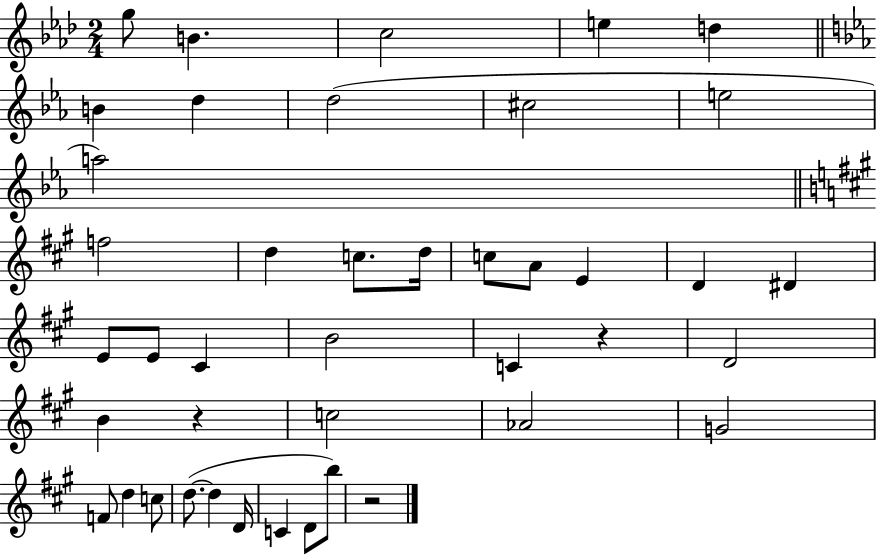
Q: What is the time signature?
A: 2/4